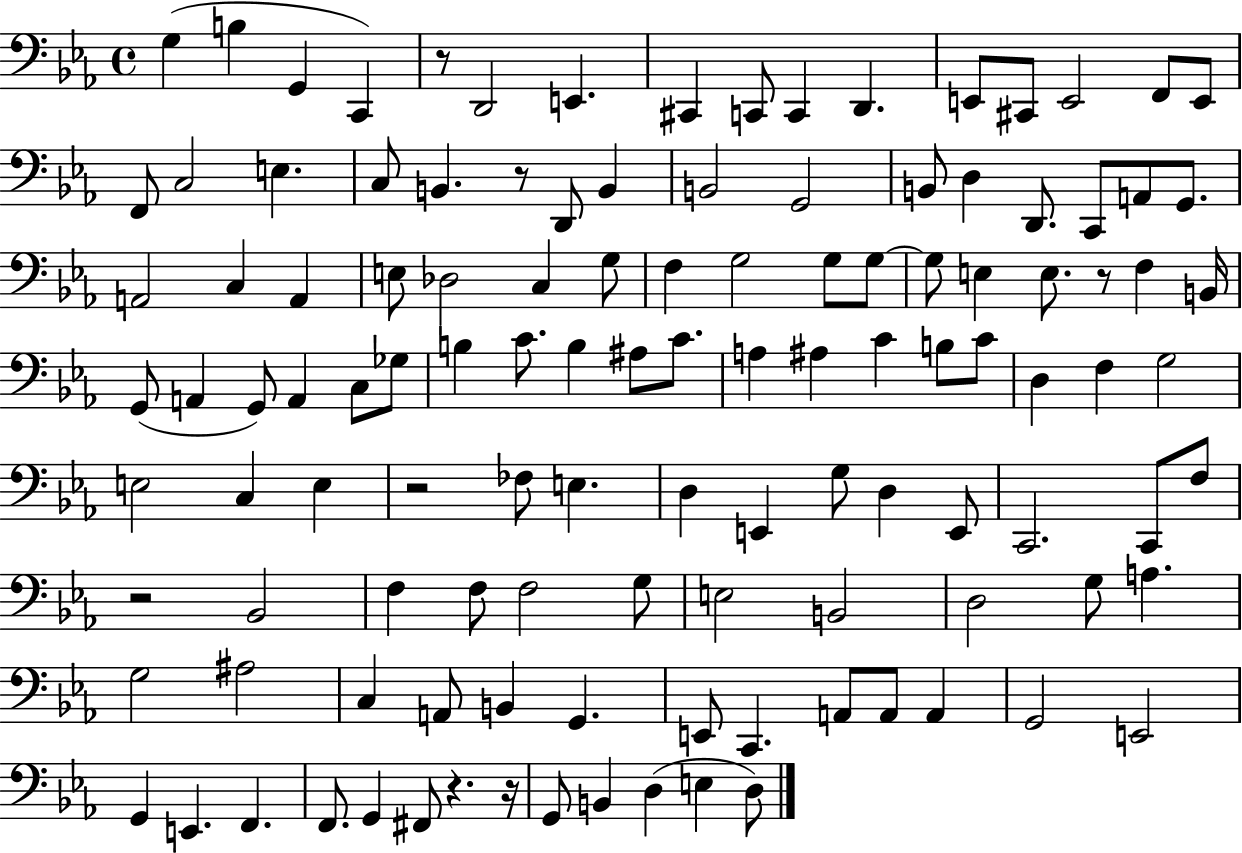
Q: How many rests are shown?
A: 7